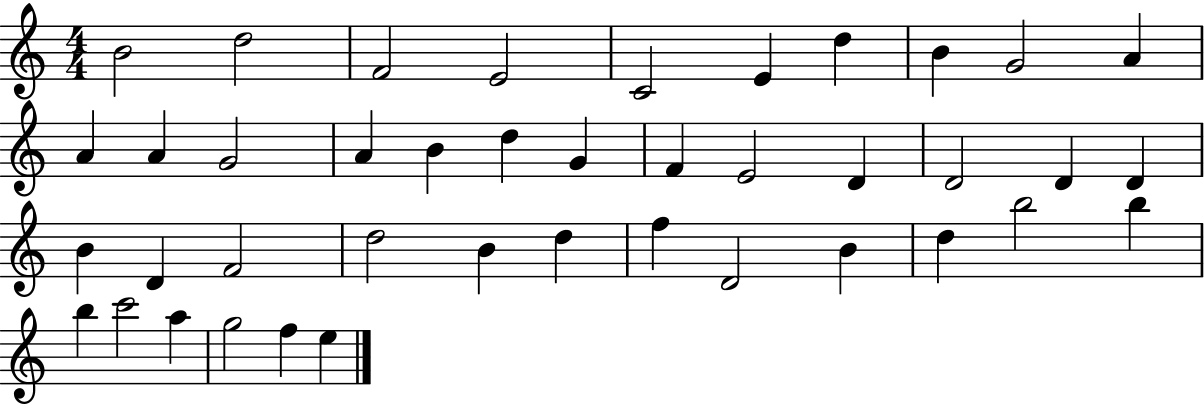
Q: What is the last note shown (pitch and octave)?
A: E5